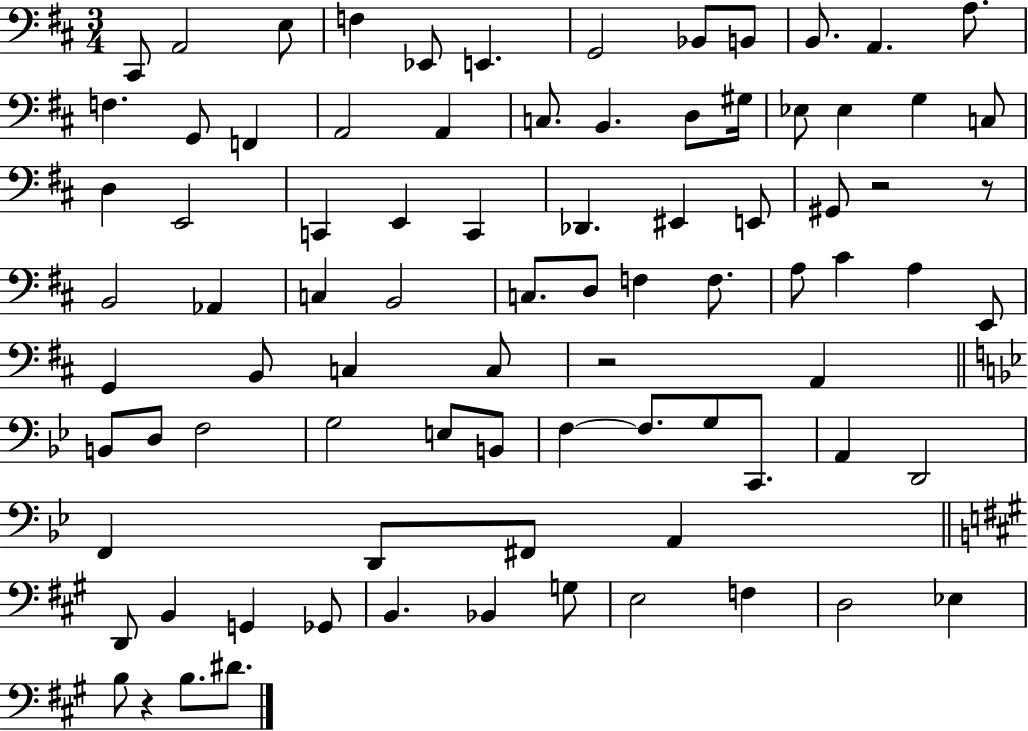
X:1
T:
M:3/4
L:1/8
K:D clef=bass
C,, A,,4 E, | =F,2 _E,, =E,,3 | G,,4 _B,, =B,, | B,,3/2 A,,3 A,3/2 |
=F,3 G,, =F,,2 | A,,4 A,,2 | =C,3/2 B,,3 D, ^G,/2 | _E, _E,2 G,2 =C, |
D,2 E,,4 | =C,,2 E,,2 =C,,2 | _D,,3 ^E,,2 =E,, | ^G,, z4 z |
B,,4 _A,,2 | =C,2 B,,4 | =C,3/2 D, =F,2 =F,3/2 | A, C2 A,2 E,, |
G,,2 B,, =C,2 =C, | z4 A,,2 ||
K:Bb clef=bass
=B,, D, F,4 | G,4 =E, =B,, | F,2- F,3/2 G, C,,3/2 | A,,2 D,,4 |
F,,2 D,, ^F,, A,,2 ||
K:A clef=bass
D,, B,,2 =G,,2 _G,, | B,,3 _B,,2 =G, | E,4 =F,2 | D,4 _E,2 |
B, z2 B,3/2 ^D3/2 |]